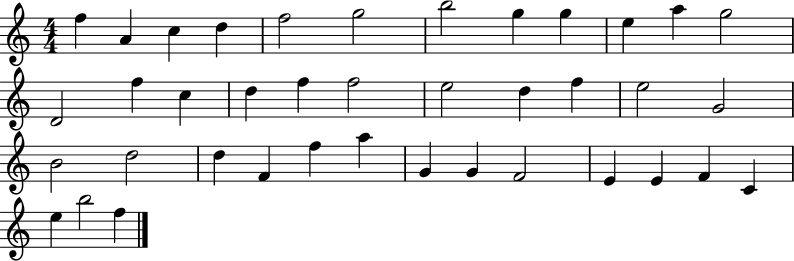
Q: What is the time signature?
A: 4/4